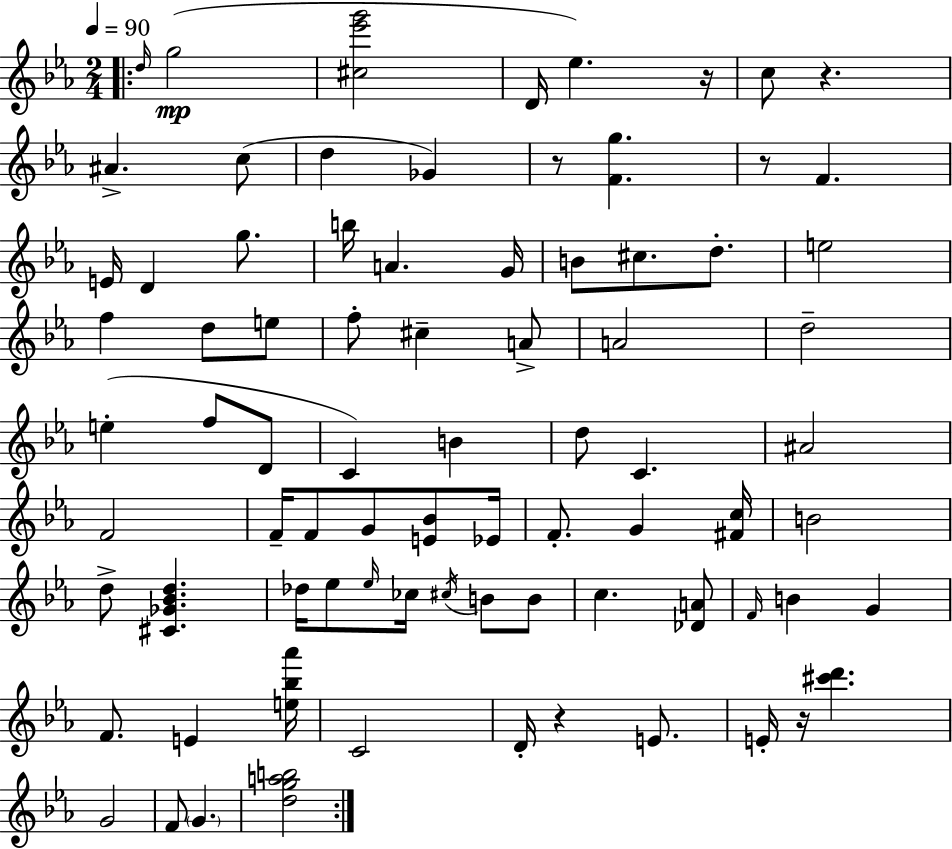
{D5/s} G5/h [C#5,Eb6,G6]/h D4/s Eb5/q. R/s C5/e R/q. A#4/q. C5/e D5/q Gb4/q R/e [F4,G5]/q. R/e F4/q. E4/s D4/q G5/e. B5/s A4/q. G4/s B4/e C#5/e. D5/e. E5/h F5/q D5/e E5/e F5/e C#5/q A4/e A4/h D5/h E5/q F5/e D4/e C4/q B4/q D5/e C4/q. A#4/h F4/h F4/s F4/e G4/e [E4,Bb4]/e Eb4/s F4/e. G4/q [F#4,C5]/s B4/h D5/e [C#4,Gb4,Bb4,D5]/q. Db5/s Eb5/e {Eb5/s} Cb5/s {C#5/s} B4/e B4/e C5/q. [Db4,A4]/e {F4/s} B4/q G4/q F4/e. E4/q [E5,Bb5,Ab6]/s C4/h D4/s R/q E4/e. E4/s R/s [C#6,D6]/q. G4/h F4/e G4/q. [D5,G5,A5,B5]/h